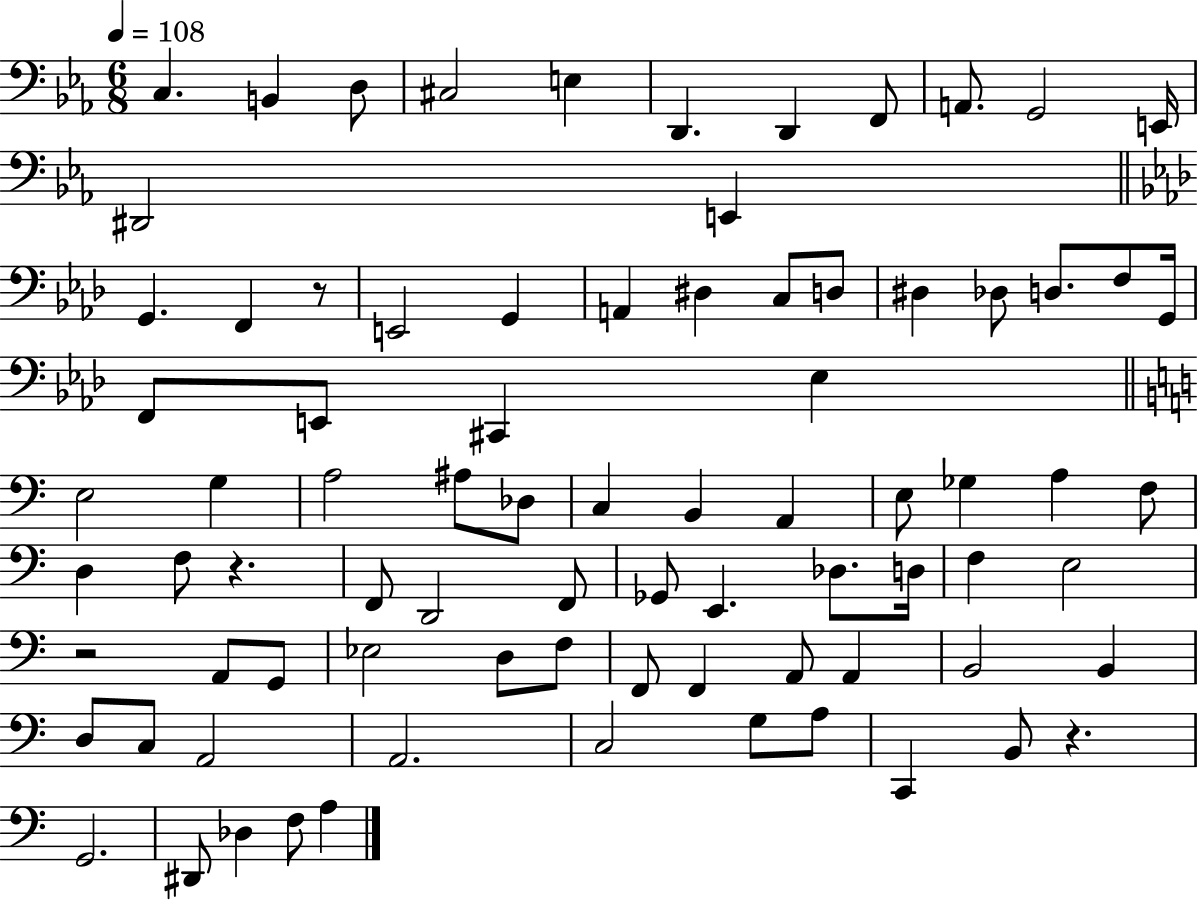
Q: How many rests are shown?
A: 4